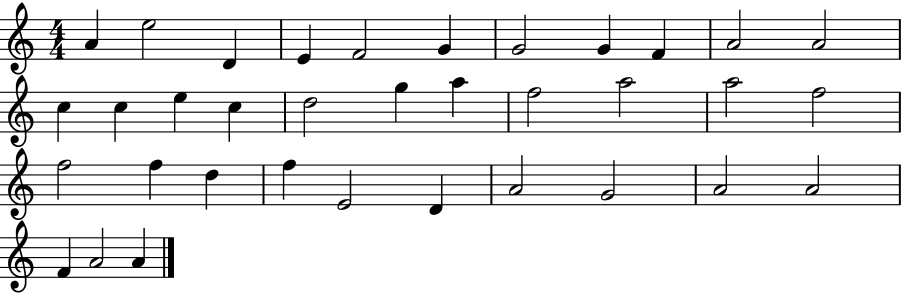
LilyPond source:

{
  \clef treble
  \numericTimeSignature
  \time 4/4
  \key c \major
  a'4 e''2 d'4 | e'4 f'2 g'4 | g'2 g'4 f'4 | a'2 a'2 | \break c''4 c''4 e''4 c''4 | d''2 g''4 a''4 | f''2 a''2 | a''2 f''2 | \break f''2 f''4 d''4 | f''4 e'2 d'4 | a'2 g'2 | a'2 a'2 | \break f'4 a'2 a'4 | \bar "|."
}